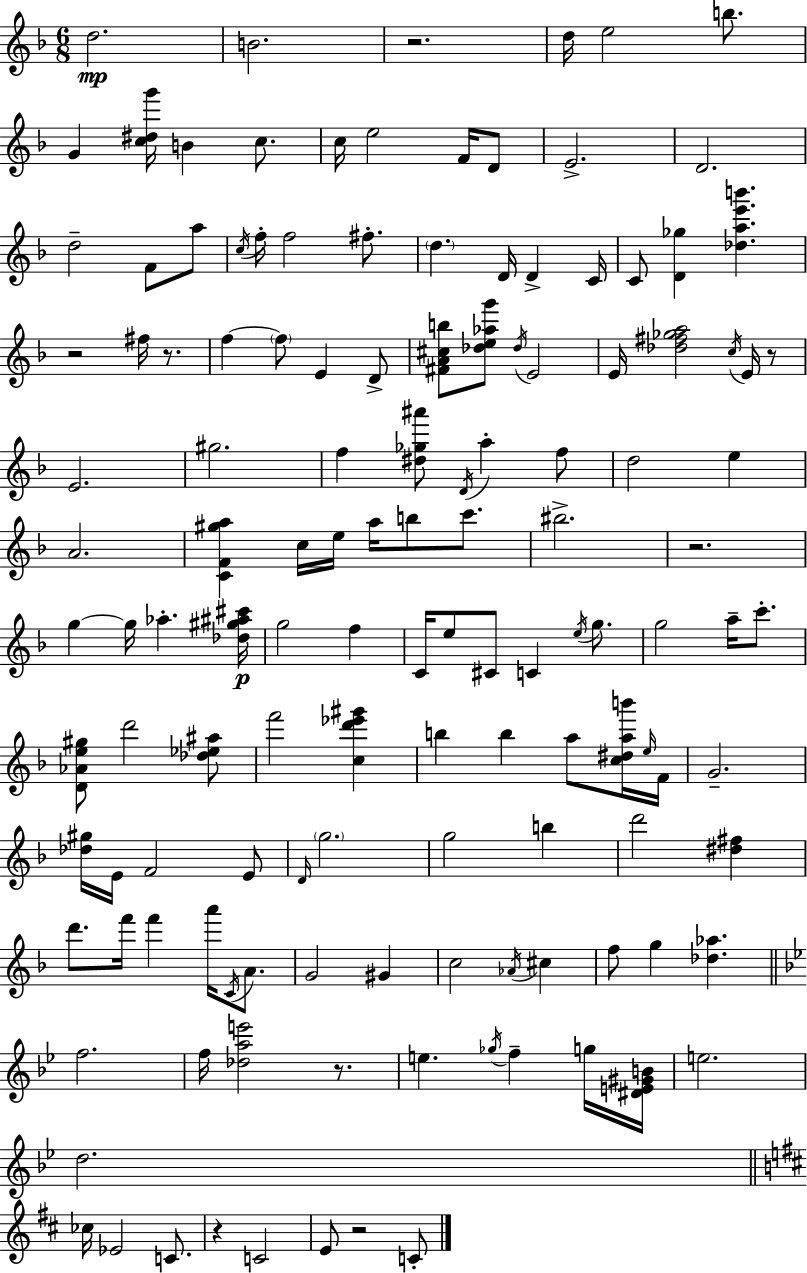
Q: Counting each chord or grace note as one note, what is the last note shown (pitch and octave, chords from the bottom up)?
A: C4